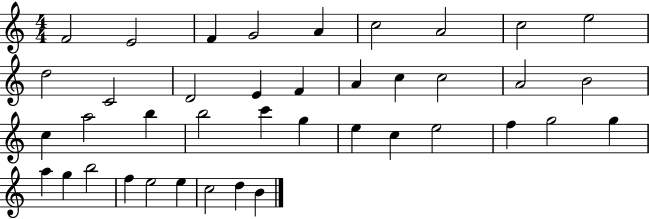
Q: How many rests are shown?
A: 0